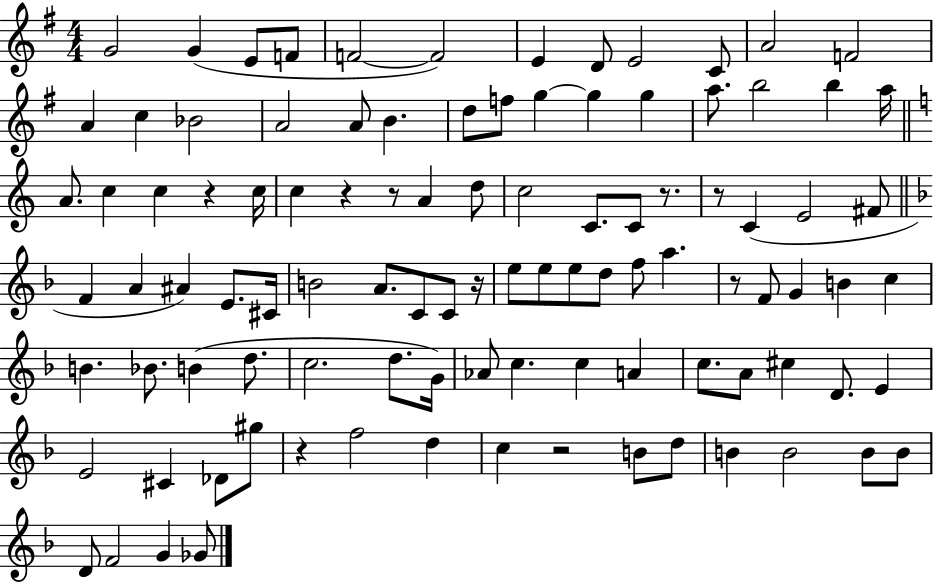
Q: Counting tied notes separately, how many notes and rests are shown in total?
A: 101